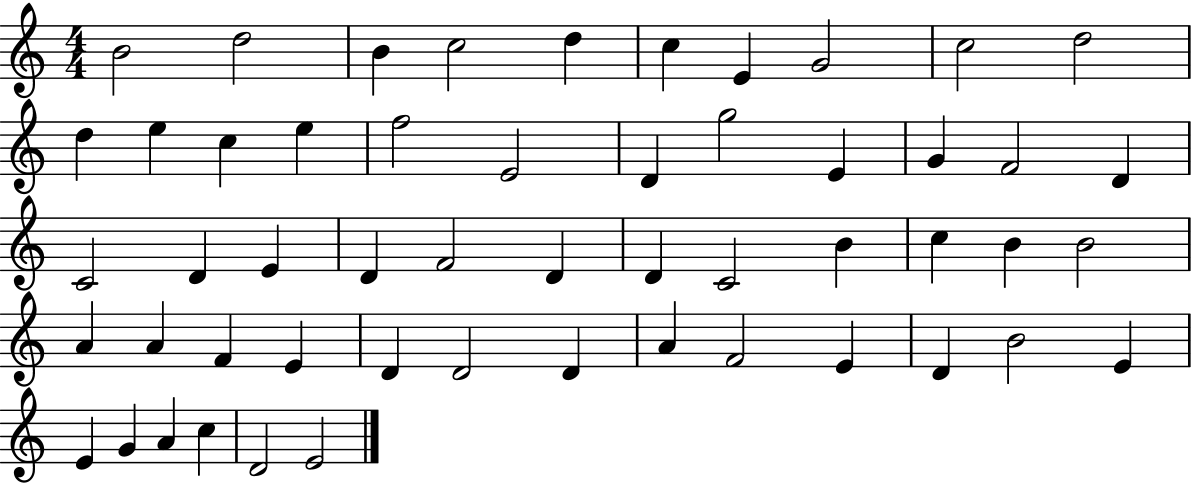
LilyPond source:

{
  \clef treble
  \numericTimeSignature
  \time 4/4
  \key c \major
  b'2 d''2 | b'4 c''2 d''4 | c''4 e'4 g'2 | c''2 d''2 | \break d''4 e''4 c''4 e''4 | f''2 e'2 | d'4 g''2 e'4 | g'4 f'2 d'4 | \break c'2 d'4 e'4 | d'4 f'2 d'4 | d'4 c'2 b'4 | c''4 b'4 b'2 | \break a'4 a'4 f'4 e'4 | d'4 d'2 d'4 | a'4 f'2 e'4 | d'4 b'2 e'4 | \break e'4 g'4 a'4 c''4 | d'2 e'2 | \bar "|."
}